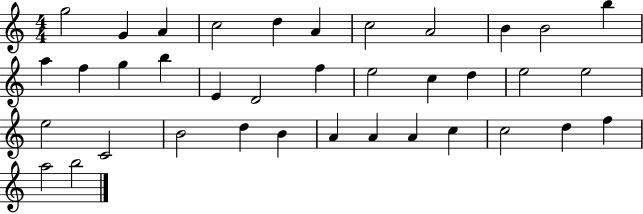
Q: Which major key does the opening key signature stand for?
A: C major